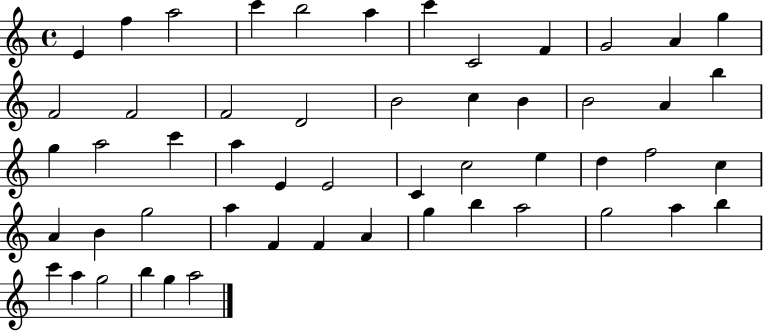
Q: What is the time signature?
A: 4/4